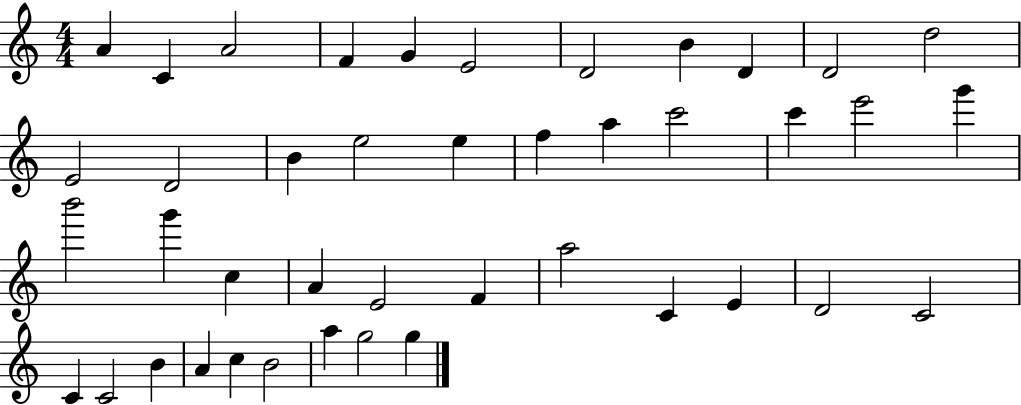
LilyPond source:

{
  \clef treble
  \numericTimeSignature
  \time 4/4
  \key c \major
  a'4 c'4 a'2 | f'4 g'4 e'2 | d'2 b'4 d'4 | d'2 d''2 | \break e'2 d'2 | b'4 e''2 e''4 | f''4 a''4 c'''2 | c'''4 e'''2 g'''4 | \break b'''2 g'''4 c''4 | a'4 e'2 f'4 | a''2 c'4 e'4 | d'2 c'2 | \break c'4 c'2 b'4 | a'4 c''4 b'2 | a''4 g''2 g''4 | \bar "|."
}